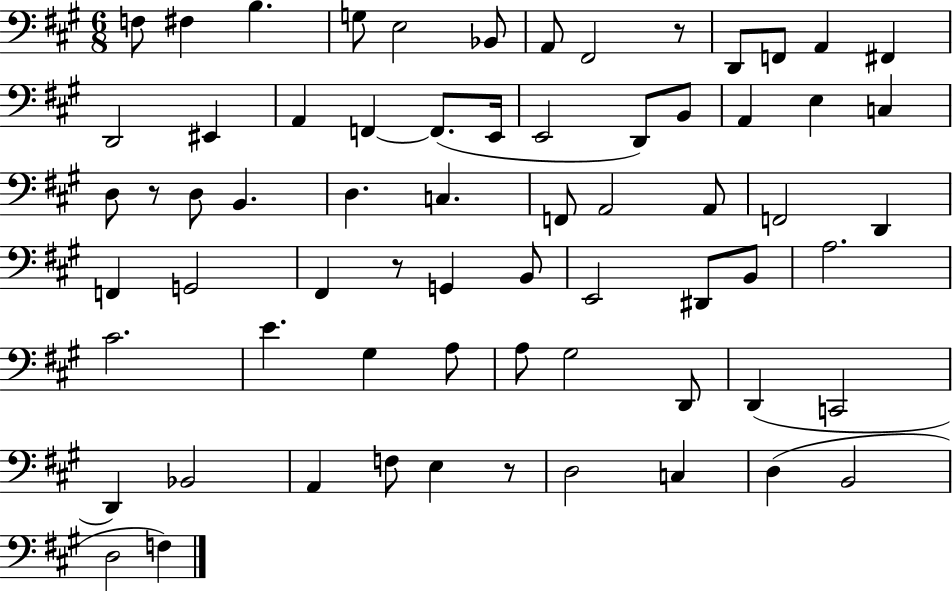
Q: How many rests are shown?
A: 4